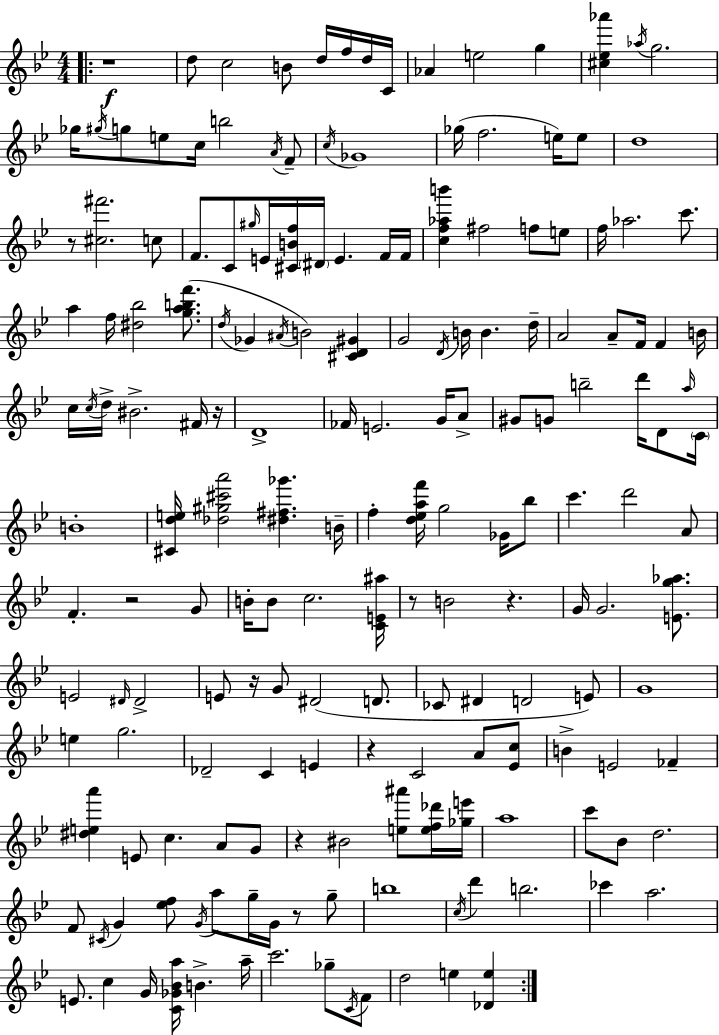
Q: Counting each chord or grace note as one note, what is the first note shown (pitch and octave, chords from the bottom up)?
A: D5